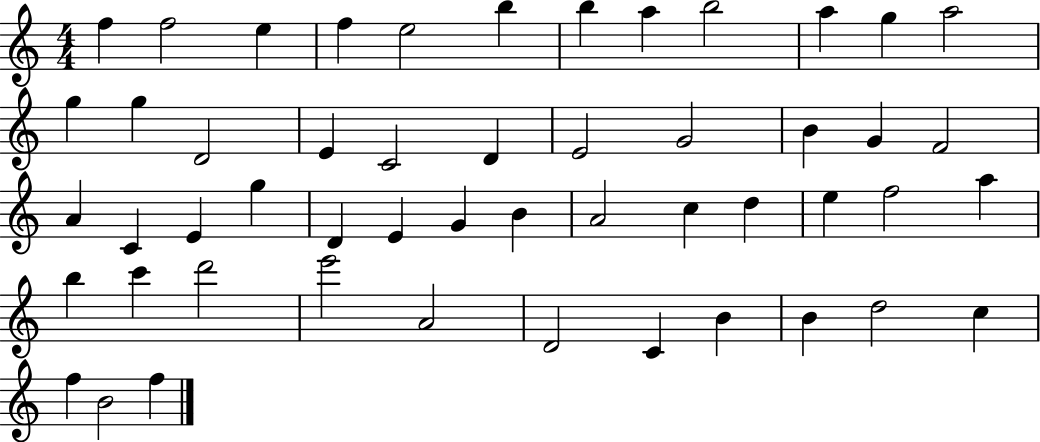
F5/q F5/h E5/q F5/q E5/h B5/q B5/q A5/q B5/h A5/q G5/q A5/h G5/q G5/q D4/h E4/q C4/h D4/q E4/h G4/h B4/q G4/q F4/h A4/q C4/q E4/q G5/q D4/q E4/q G4/q B4/q A4/h C5/q D5/q E5/q F5/h A5/q B5/q C6/q D6/h E6/h A4/h D4/h C4/q B4/q B4/q D5/h C5/q F5/q B4/h F5/q